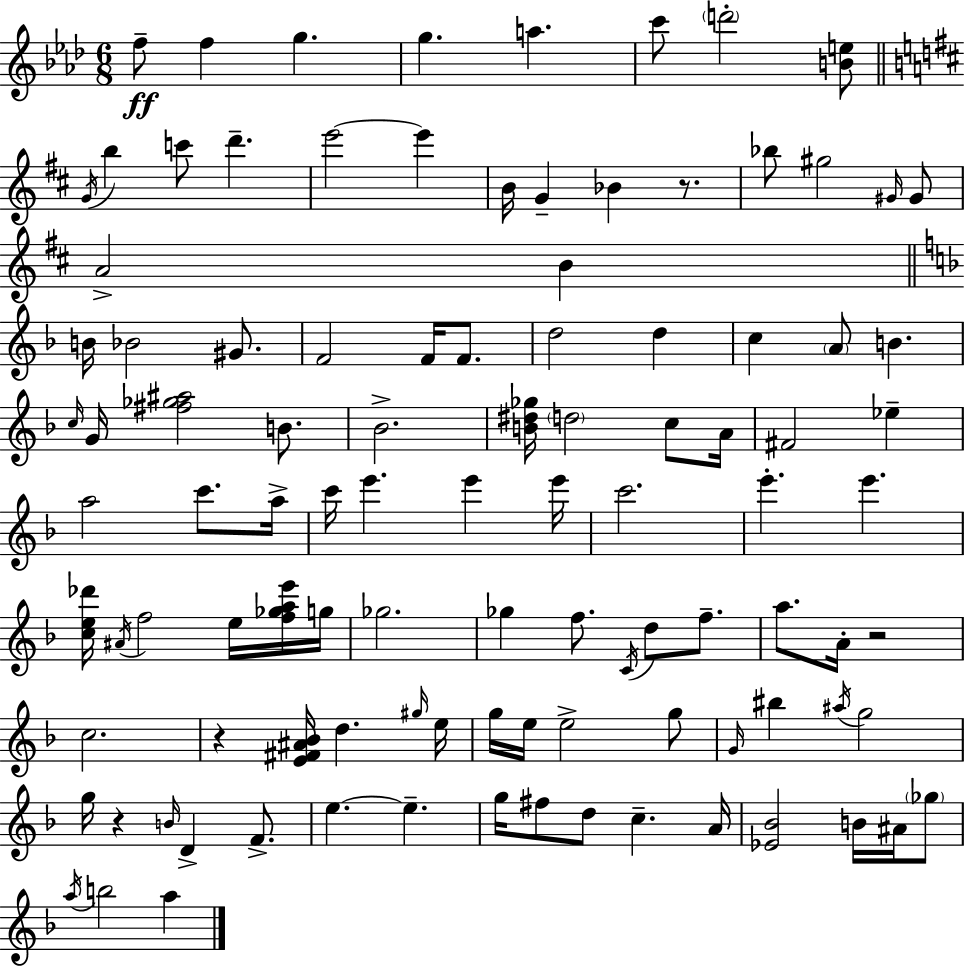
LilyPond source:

{
  \clef treble
  \numericTimeSignature
  \time 6/8
  \key f \minor
  f''8--\ff f''4 g''4. | g''4. a''4. | c'''8 \parenthesize d'''2-. <b' e''>8 | \bar "||" \break \key b \minor \acciaccatura { g'16 } b''4 c'''8 d'''4.-- | e'''2~ e'''4 | b'16 g'4-- bes'4 r8. | bes''8 gis''2 \grace { gis'16 } gis'8 | \break a'2-> b'4 | \bar "||" \break \key f \major b'16 bes'2 gis'8. | f'2 f'16 f'8. | d''2 d''4 | c''4 \parenthesize a'8 b'4. | \break \grace { c''16 } g'16 <fis'' ges'' ais''>2 b'8. | bes'2.-> | <b' dis'' ges''>16 \parenthesize d''2 c''8 a'16 | fis'2 ees''4-- | \break a''2 c'''8. a''16-> | c'''16 e'''4. e'''4 e'''16 | c'''2. | e'''4.-. e'''4. | \break <c'' e'' des'''>16 \acciaccatura { ais'16 } f''2 e''16 <f'' ges'' a'' e'''>16 g''16 | ges''2. | ges''4 f''8. \acciaccatura { c'16 } d''8 f''8.-- | a''8. a'16-. r2 | \break c''2. | r4 <e' fis' ais' bes'>16 d''4. \grace { gis''16 } e''16 | g''16 e''16 e''2-> g''8 | \grace { g'16 } bis''4 \acciaccatura { ais''16 } g''2 | \break g''16 r4 \grace { b'16 } d'4-> f'8.-> | e''4.~ e''4.-- | g''16 fis''8 d''8 c''4.-- a'16 | <ees' bes'>2 b'16 ais'16 \parenthesize ges''8 | \break \acciaccatura { a''16 } b''2 a''4 | \bar "|."
}